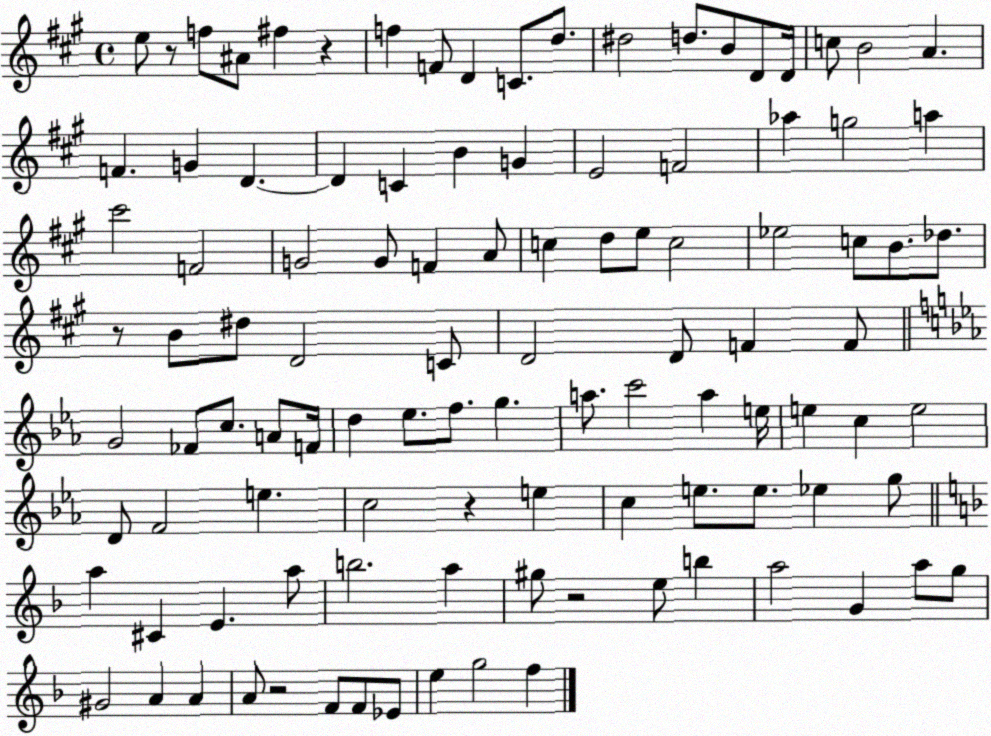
X:1
T:
M:C
L:1/8
K:A
e z =f ^A ^f2 z2 | =f2 =F D2 =C3/2 d3/2 | ^d4 =d3/2 B =D =D/2 | =c B4 A3 |
=F3 =G2 D3- | D2 =C2 B2 =G2 | E4 =F4 | _a2 =g4 =a2 |
c'4 =F4 | =G4 =G =F2 A | =c2 d e =c4 | _e4 =c B3/2 _d3/2 |
z B ^d =D4 =C | D4 D =F2 =F ||
K:Eb
G4 _F c3/2 =A =F/2 | d2 e3/2 f3/2 g3 | =a3/2 c'4 =a2 =e/2 | =e2 c2 =e4 |
D F4 =e3 | c4 z2 =e2 | c2 =e3/2 =e3/2 _e2 g ||
K:F
a2 ^C2 E3 a | =b6 a2 | ^g z4 e =b2 | a4 G2 a g |
^G4 A2 A2 | A z4 F F _E | e2 g4 f2 |]